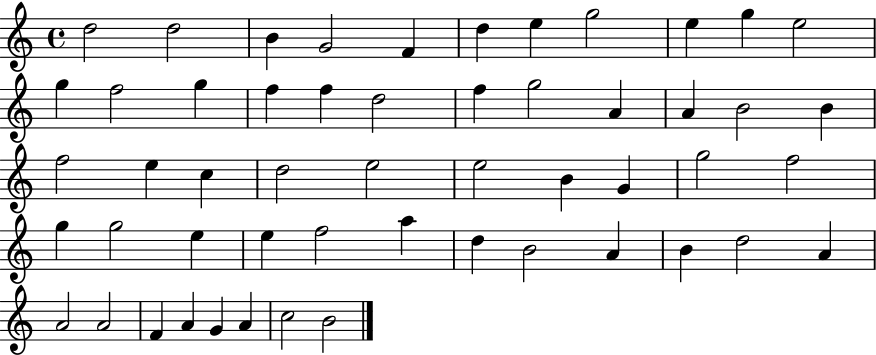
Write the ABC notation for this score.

X:1
T:
M:C
L:1/8
K:C
d4 d4 | B2 G4 F2 | d2 e2 g4 | e2 g2 e4 |
g2 f4 g2 | f2 f2 d4 | f2 g4 A2 | A2 B4 B2 |
f4 e2 c2 | d4 e4 | e4 B2 G2 | g4 f4 |
g2 g4 e2 | e2 f4 a2 | d2 B4 A2 | B2 d4 A2 |
A4 A4 | F2 A2 G2 A2 | c4 B4 |]